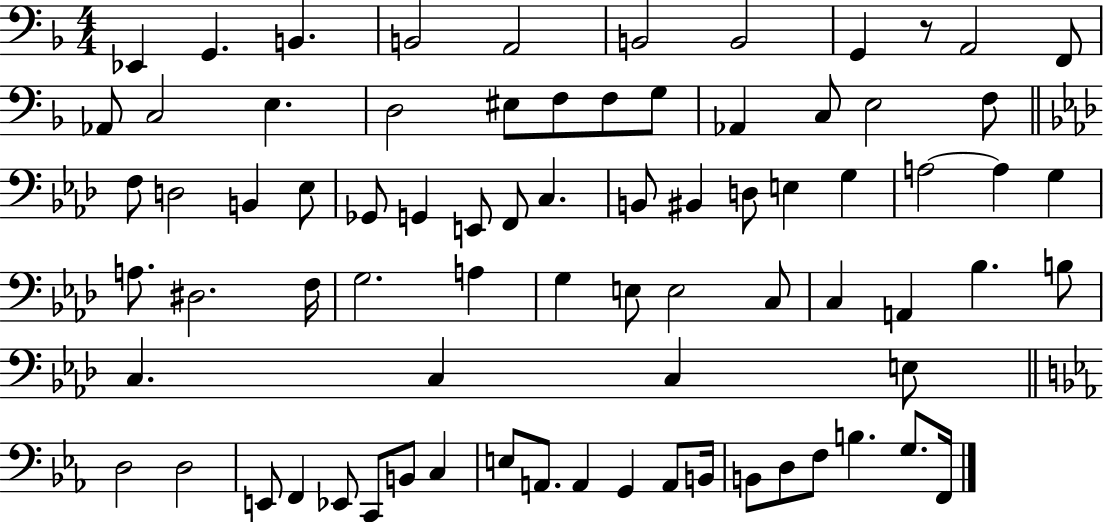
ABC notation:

X:1
T:
M:4/4
L:1/8
K:F clef=bass
_E,,2 G,,3 =B,,3 | =B,,4 A,,4 | =B,,4 =B,,4 | G,,2 z A,,4 F,, |
_A,, C,4 E,3 | D,4 ^E, F, F, G, | _A,,2 C, E,4 F, ||
K:Ab clef=bass
F, =D,4 =B,,2 E, | _G,, =G,,2 =E,, F,, C,3 | =B,, ^B,,2 =D, =E,2 G,2 | =A,4- =A,2 G,2 |
=A,3/2 ^D,6 F,/2 | G,6 =A,2 | G,2 =E, =E,4 C, | C,2 =A,,2 B,3 =B, |
C,3 C,2 C,2 =E, ||
K:Eb clef=bass
D,4 D,4 | =E,, F,,2 _E,, C,, =B,, C,2 | =E, =A,,3/2 =A,,2 G,,2 =A,, =B,,/2 | =B,, D, F, =B,3 G,3/2 F,,/2 |]